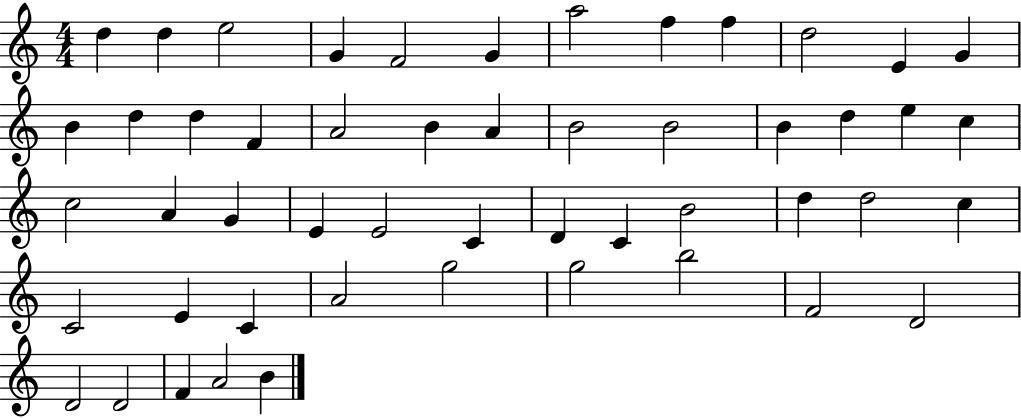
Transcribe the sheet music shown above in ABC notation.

X:1
T:
M:4/4
L:1/8
K:C
d2 d2 e4 | G2 F4 G2 | a4 f2 f2 | d4 E2 G2 |
B2 d2 d2 F2 | A4 B2 A2 | B4 B4 | B2 d2 e2 c2 |
c4 A2 G2 | E2 E4 C2 | D2 C2 B4 | d2 d4 c2 |
C4 E2 C2 | A4 g4 | g4 b4 | F4 D4 |
D4 D4 | F2 A4 B2 |]